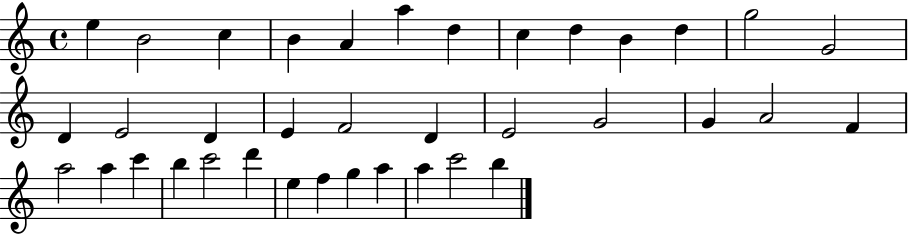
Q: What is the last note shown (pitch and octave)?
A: B5